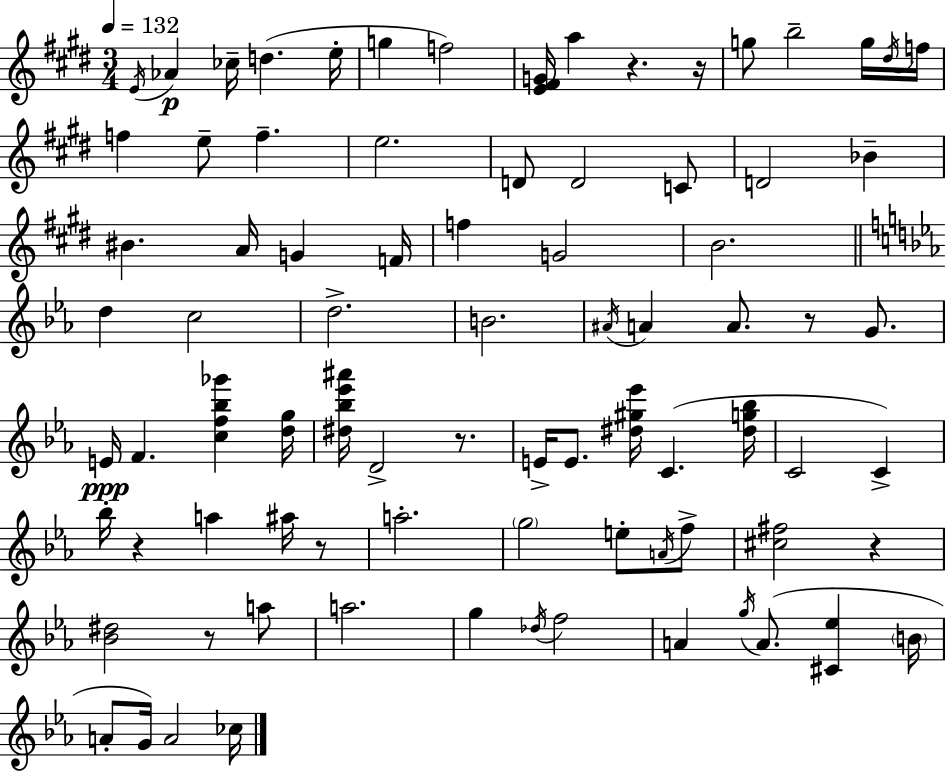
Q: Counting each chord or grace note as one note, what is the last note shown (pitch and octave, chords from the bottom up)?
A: Cb5